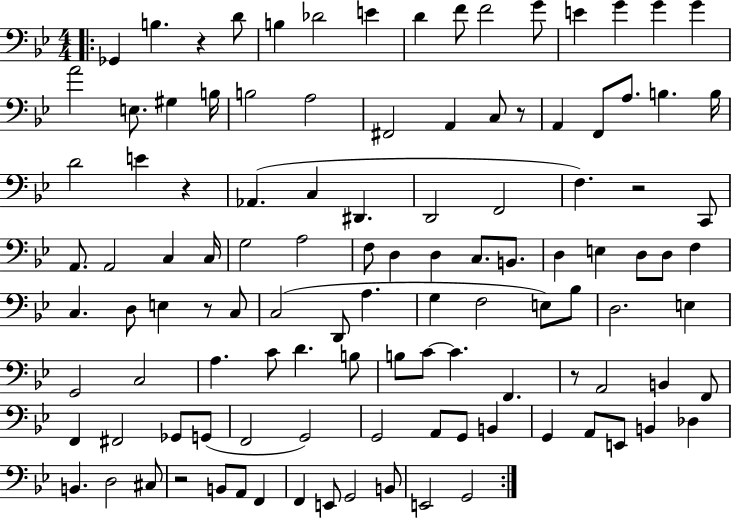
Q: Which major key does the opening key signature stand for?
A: Bb major